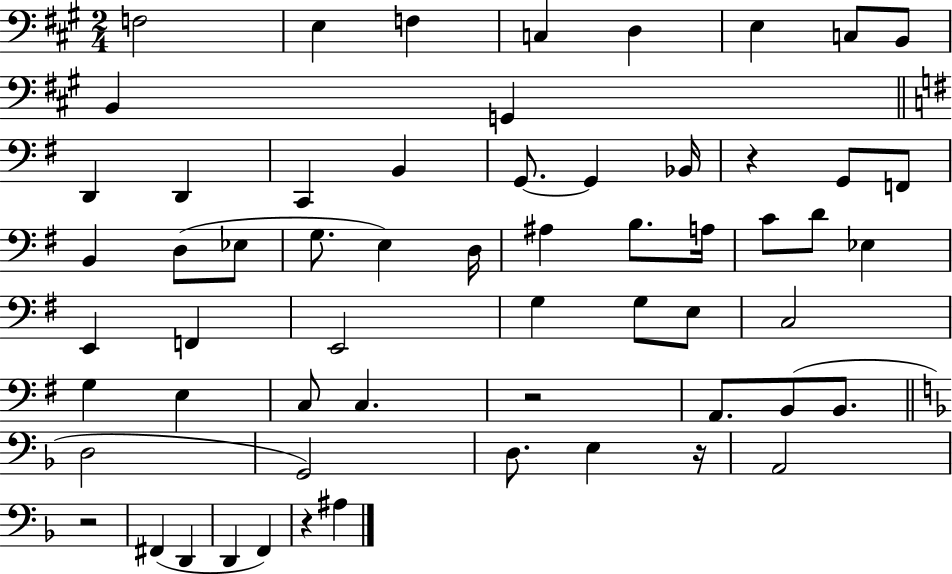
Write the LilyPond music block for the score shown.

{
  \clef bass
  \numericTimeSignature
  \time 2/4
  \key a \major
  f2 | e4 f4 | c4 d4 | e4 c8 b,8 | \break b,4 g,4 | \bar "||" \break \key g \major d,4 d,4 | c,4 b,4 | g,8.~ g,4 bes,16 | r4 g,8 f,8 | \break b,4 d8( ees8 | g8. e4) d16 | ais4 b8. a16 | c'8 d'8 ees4 | \break e,4 f,4 | e,2 | g4 g8 e8 | c2 | \break g4 e4 | c8 c4. | r2 | a,8. b,8( b,8. | \break \bar "||" \break \key d \minor d2 | g,2) | d8. e4 r16 | a,2 | \break r2 | fis,4( d,4 | d,4 f,4) | r4 ais4 | \break \bar "|."
}